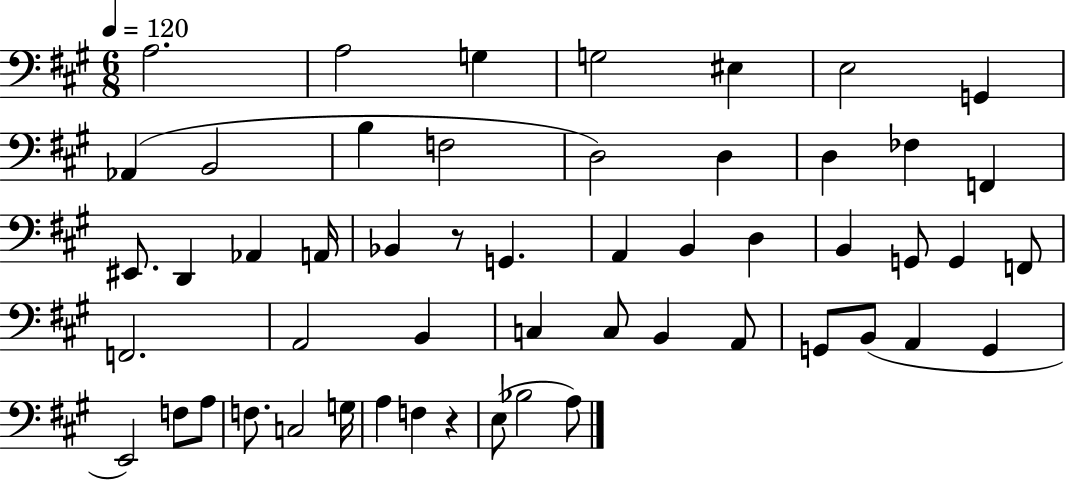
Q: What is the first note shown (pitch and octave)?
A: A3